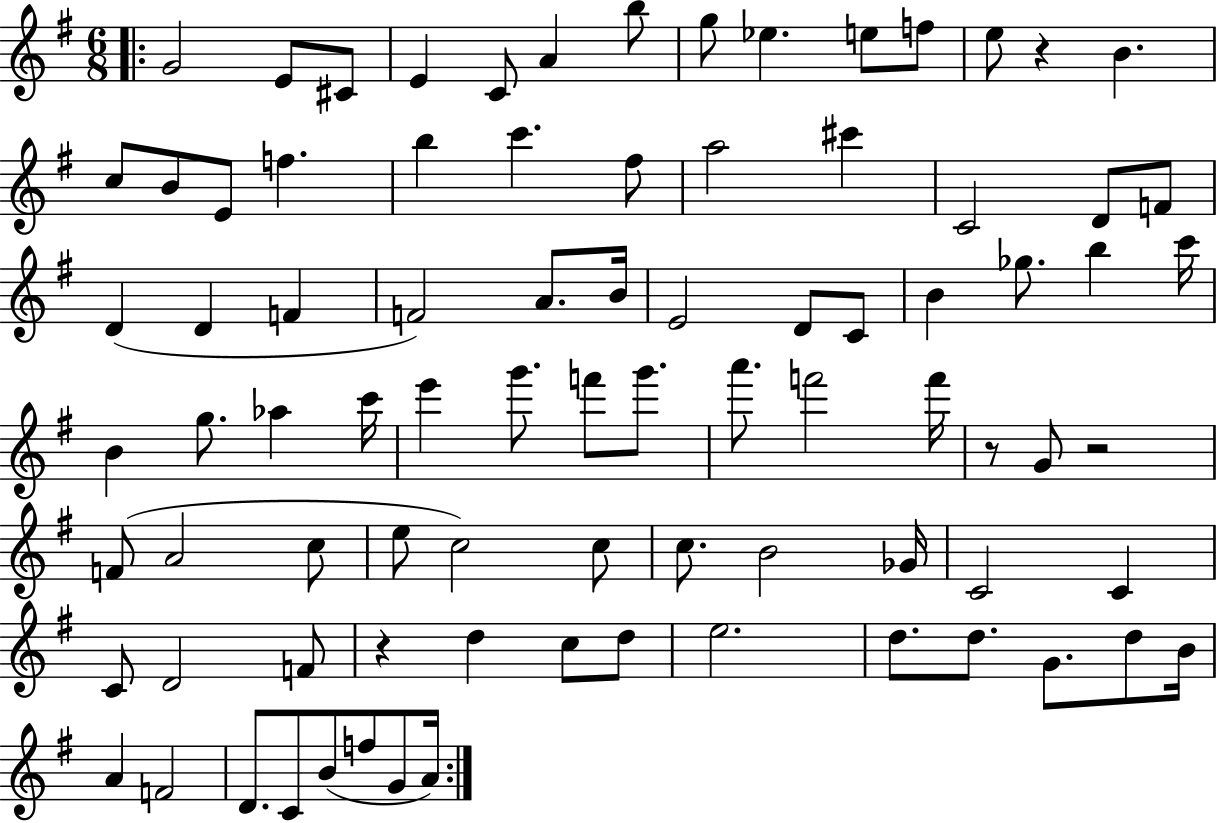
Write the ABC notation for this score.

X:1
T:
M:6/8
L:1/8
K:G
|: G4 E ^C | E2 C A2 b | g _e3 =e =f | e z2 B3 |
c B E =f3 | b2 c'3 f | a4 ^c'2 | C4 D =F |
(D2 D2 =F2 | =F4) A3/2 B/2 | E4 D C | B2 _g3/2 b2 c'/2 |
B2 g3/2 _a2 c'/2 | e'2 g'3/2 =f' g'3/2 | a'3/2 =f'4 =f'/2 | z G z4 |
(=F A4 c | e c4) c | c3/2 B4 _G/2 | C4 C2 |
C D4 =F | z2 d2 c d | e6 | d3/2 d3/2 G3/2 d B/2 |
A2 =F4 | D3/2 C (B =f G A/2) :|